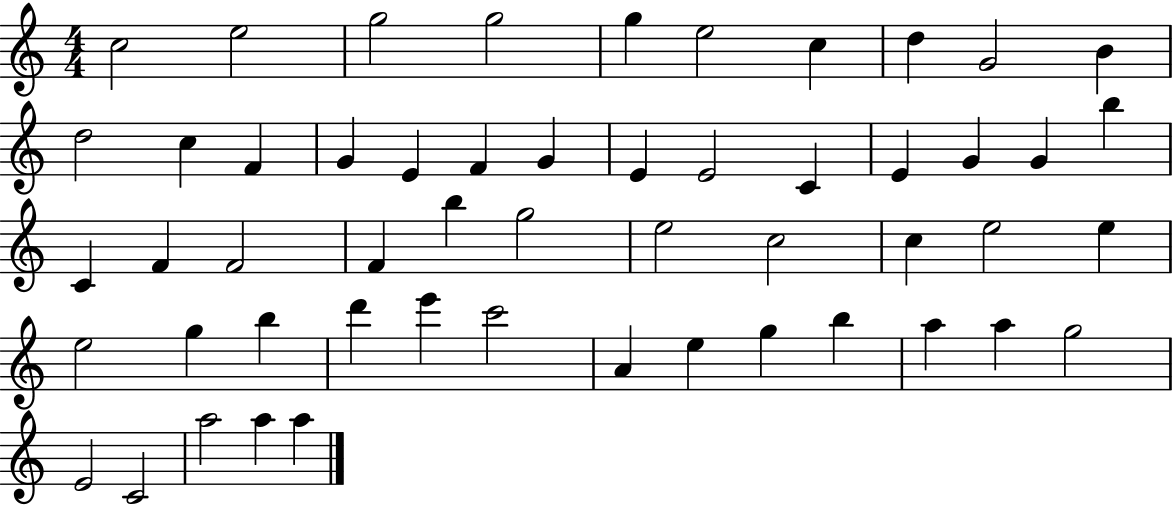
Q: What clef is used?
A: treble